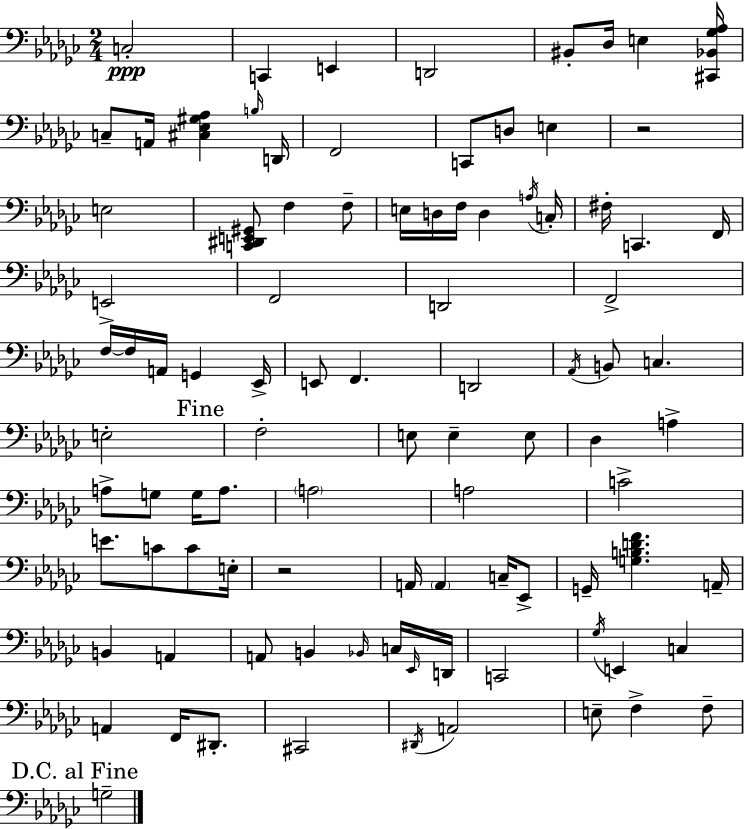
{
  \clef bass
  \numericTimeSignature
  \time 2/4
  \key ees \minor
  c2-.\ppp | c,4 e,4 | d,2 | bis,8-. des16 e4 <cis, bes, ges aes>16 | \break c8-- a,16 <cis ees gis aes>4 \grace { b16 } d,16 | f,2 | c,8 d8 e4 | r2 | \break e2 | <c, dis, e, gis,>8 f4 f8-- | e16 d16 f16 d4 \acciaccatura { a16 } c16-. | fis16-. c,4. f,16 | \break e,2-> | f,2 | d,2 | f,2-> | \break f16~ f16 a,16 g,4 ees,16-> | e,8 f,4. | d,2 | \acciaccatura { aes,16 } b,8 c4. | \break e2-. | \once \override Score.RehearsalMark.break-visibility = #begin-of-line-invisible \once \override Score.RehearsalMark.self-alignment-X = #RIGHT \mark "Fine" f2-. | e8 e4-- e8 | des4 a4-> | \break a8-> g8 g16 a8. | \parenthesize a2 | a2 | c'2-> | \break e'8. c'8 c'8 e16-. | r2 | a,16 \parenthesize a,4 c16-- ees,8-> | g,16-- <g b d' f'>4. a,16-- | \break b,4 a,4 | a,8 b,4 \grace { bes,16 } c16 \grace { ees,16 } d,16 | c,2 | \acciaccatura { ges16 } e,4 c4 | \break a,4 f,16 dis,8.-. | cis,2 | \acciaccatura { dis,16 } a,2 | e8-- f4-> f8-- | \break g2-- | \once \override Score.RehearsalMark.break-visibility = #begin-of-line-invisible \once \override Score.RehearsalMark.self-alignment-X = #RIGHT \mark "D.C. al Fine" \bar "|."
}